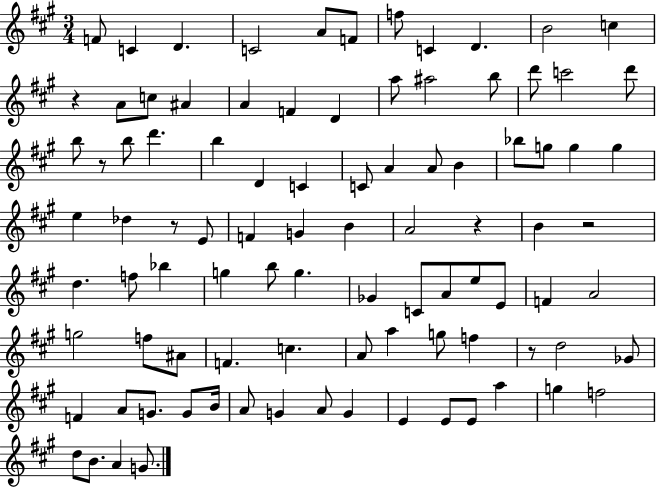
F4/e C4/q D4/q. C4/h A4/e F4/e F5/e C4/q D4/q. B4/h C5/q R/q A4/e C5/e A#4/q A4/q F4/q D4/q A5/e A#5/h B5/e D6/e C6/h D6/e B5/e R/e B5/e D6/q. B5/q D4/q C4/q C4/e A4/q A4/e B4/q Bb5/e G5/e G5/q G5/q E5/q Db5/q R/e E4/e F4/q G4/q B4/q A4/h R/q B4/q R/h D5/q. F5/e Bb5/q G5/q B5/e G5/q. Gb4/q C4/e A4/e E5/e E4/e F4/q A4/h G5/h F5/e A#4/e F4/q. C5/q. A4/e A5/q G5/e F5/q R/e D5/h Gb4/e F4/q A4/e G4/e. G4/e B4/s A4/e G4/q A4/e G4/q E4/q E4/e E4/e A5/q G5/q F5/h D5/e B4/e. A4/q G4/e.